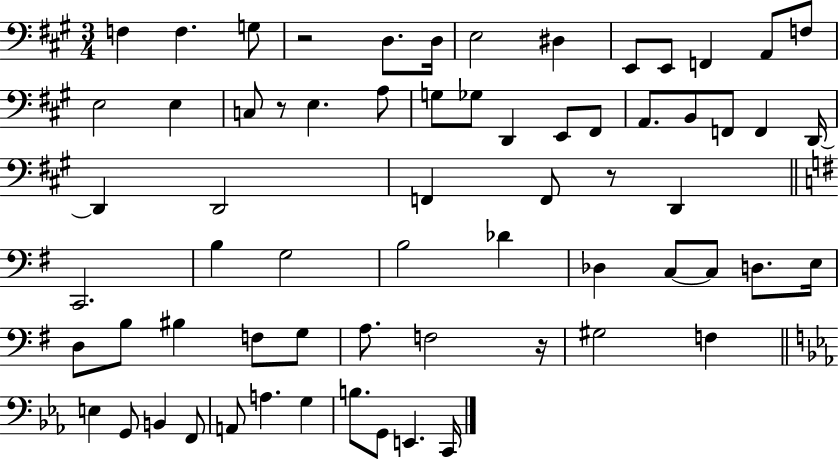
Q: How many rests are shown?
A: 4